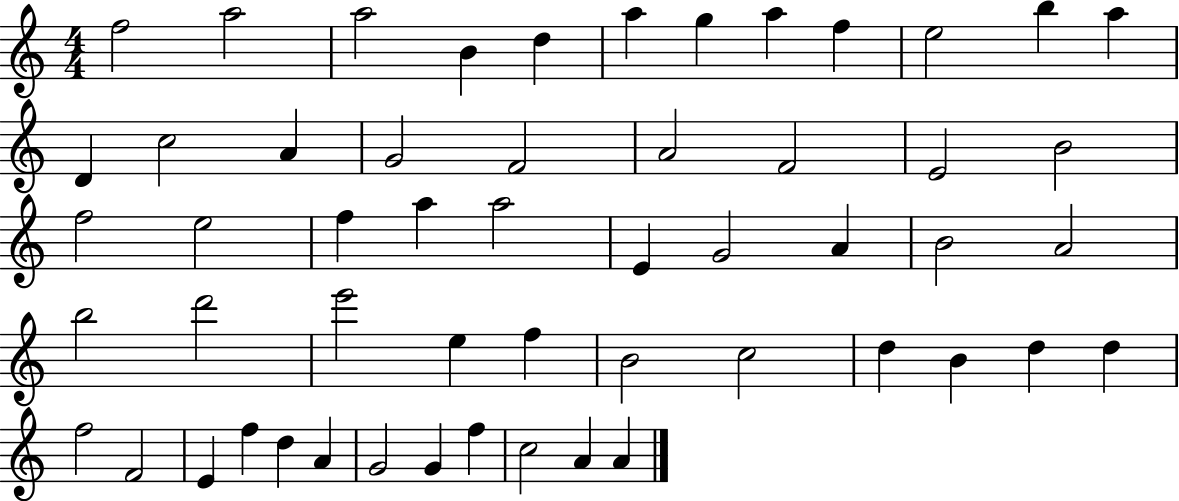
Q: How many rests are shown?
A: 0